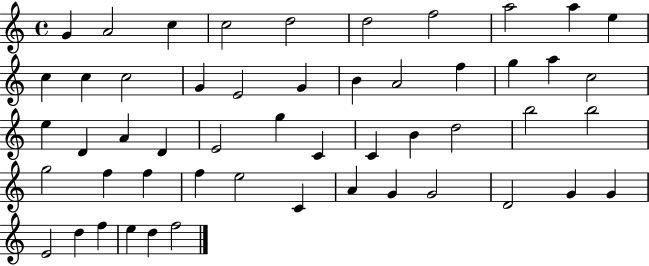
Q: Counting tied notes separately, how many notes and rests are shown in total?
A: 52